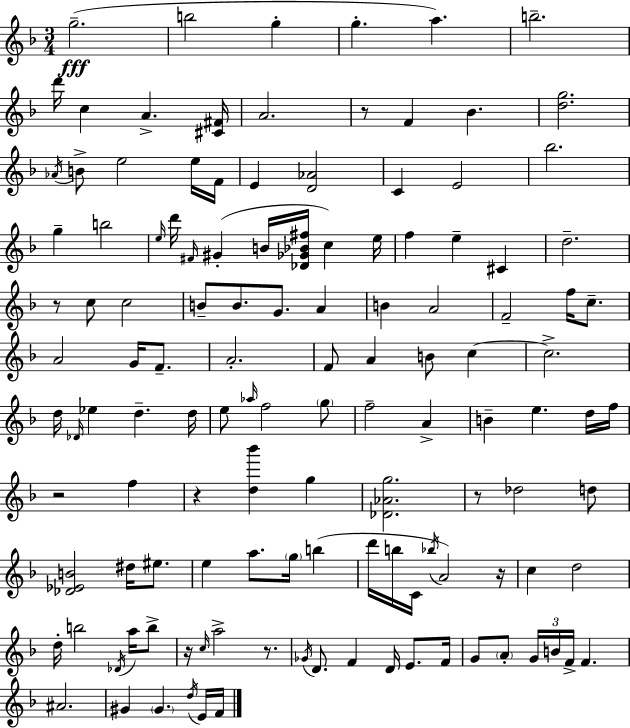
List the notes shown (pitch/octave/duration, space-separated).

G5/h. B5/h G5/q G5/q. A5/q. B5/h. D6/s C5/q A4/q. [C#4,F#4]/s A4/h. R/e F4/q Bb4/q. [D5,G5]/h. {Ab4/s} B4/e E5/h E5/s F4/s E4/q [D4,Ab4]/h C4/q E4/h Bb5/h. G5/q B5/h {E5/s} D6/s {F#4/s} G#4/q B4/s [Db4,Gb4,Bb4,F#5]/s C5/q E5/s F5/q E5/q C#4/q D5/h. R/e C5/e C5/h B4/e B4/e. G4/e. A4/q B4/q A4/h F4/h F5/s C5/e. A4/h G4/s F4/e. A4/h. F4/e A4/q B4/e C5/q C5/h. D5/s {Db4/s} Eb5/q D5/q. D5/s E5/e {Ab5/s} F5/h G5/e F5/h A4/q B4/q E5/q. D5/s F5/s R/h F5/q R/q [D5,Bb6]/q G5/q [Db4,Ab4,G5]/h. R/e Db5/h D5/e [Db4,Eb4,B4]/h D#5/s E#5/e. E5/q A5/e. G5/s B5/q D6/s B5/s C4/s {Bb5/s} A4/h R/s C5/q D5/h D5/s B5/h {Db4/s} A5/s B5/e R/s {C5/s} A5/h R/e. {Gb4/s} D4/e. F4/q D4/s E4/e. F4/s G4/e A4/e 3(G4/s B4/s F4/s) F4/q. A#4/h. G#4/q G#4/q. {D5/s} E4/s F4/s